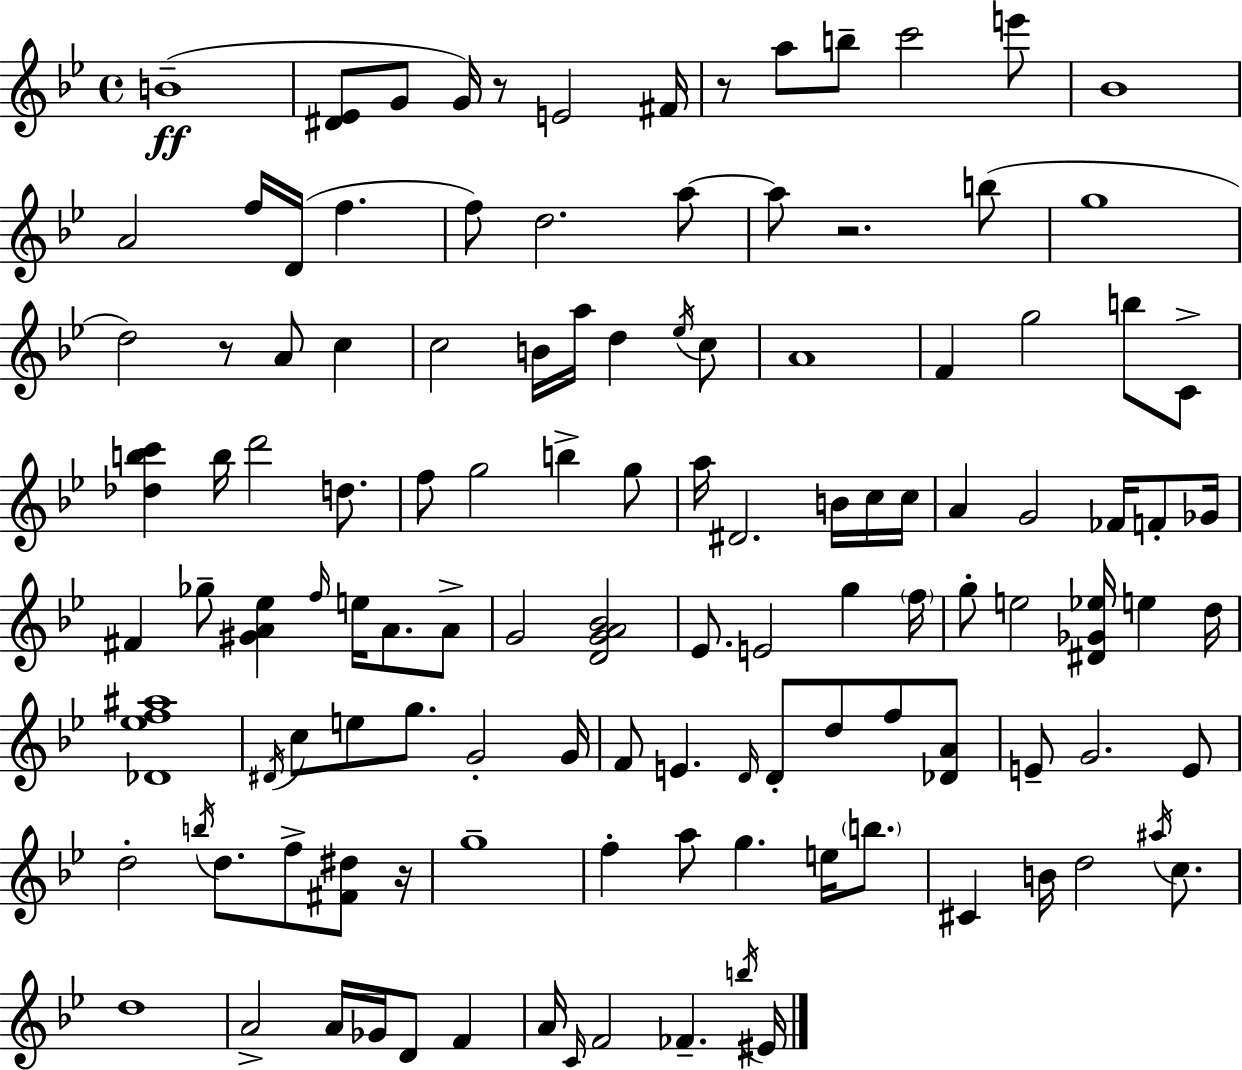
X:1
T:
M:C
L:1/8
K:Gm
(!ff!!tenuto!=B8 | [^DE] G G/2) z =E4 ^F/2 | z a !tenuto!=b c'4 =e' | B8 |
A4 f/2 (D/2 f3 | f) d6 a- | a z6 (=b | g8 |
d4) z A c2 | c4 =B/2 a/2 d2 {/e/2} c | A8 | F2 g4 =b !accent!C |
[_d=bc']2 =b/2 =d'4 =d3/2 | f g4 !accent!=b2 g | a/2 ^D6 =B/2 c/2 c/2 | A2 G4 _F/2 .=F _G/2 |
^F2 !tenuto!_g [^GAe]2 {=f/2} =e/2 A3/2 !accent!A | G4 [DGAB]4 | E3/2 =E4 g2 f/2 | .g =e4 [^D_G_e]/2 =e2 =d/2 |
[_Def^a]8 | {/^D/2} c =e g3/2 .G4 G/2 | F =E3 {D/2} .D d f [_DA] | !tenuto!=E G6 =E |
.d4 {/=b/2} d3/2 !accent!f [^F^d] z/2 | !tenuto!g8 | .f2 a g3 =e/2 =b3/2 | ^C2 =B/2 d4 {/^a/2} =c3/2 |
d8 | !accent!A4 A/2 _G/2 D F2 | A/2 {C/2} F4 !tenuto!_F3 {/=b/2} ^E/2 |]